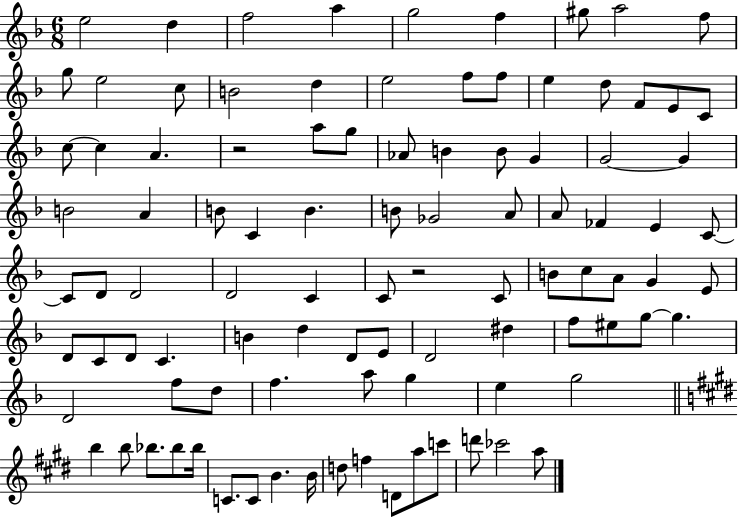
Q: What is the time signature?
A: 6/8